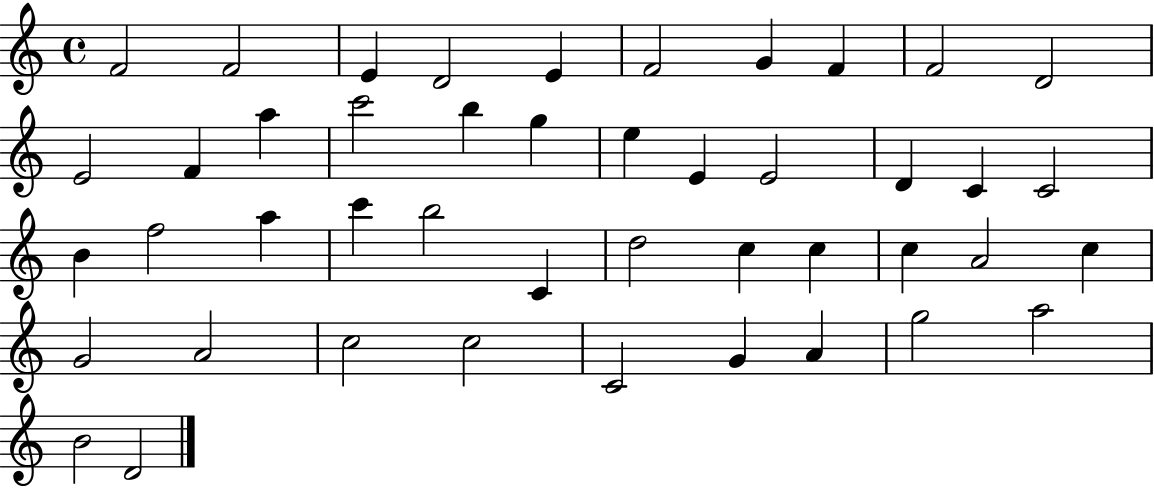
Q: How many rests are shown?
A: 0